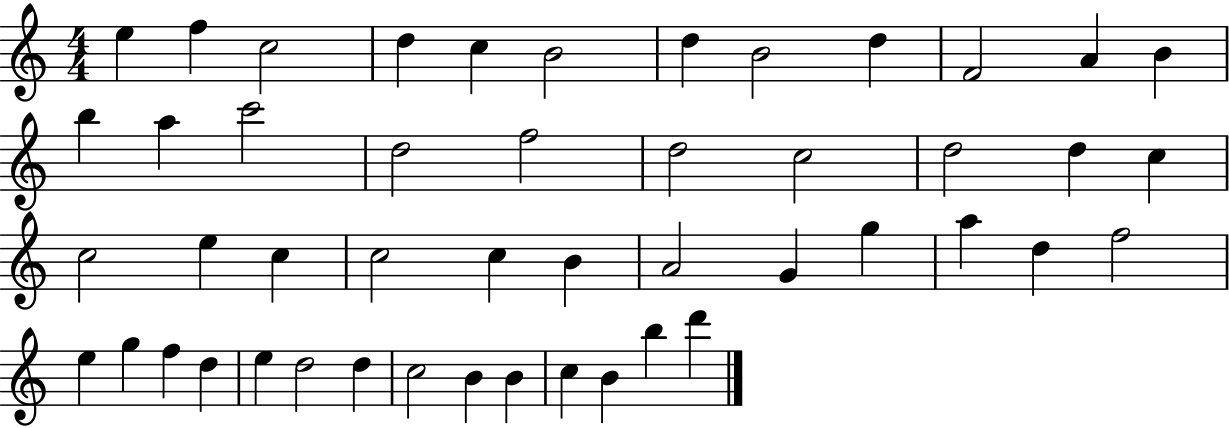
{
  \clef treble
  \numericTimeSignature
  \time 4/4
  \key c \major
  e''4 f''4 c''2 | d''4 c''4 b'2 | d''4 b'2 d''4 | f'2 a'4 b'4 | \break b''4 a''4 c'''2 | d''2 f''2 | d''2 c''2 | d''2 d''4 c''4 | \break c''2 e''4 c''4 | c''2 c''4 b'4 | a'2 g'4 g''4 | a''4 d''4 f''2 | \break e''4 g''4 f''4 d''4 | e''4 d''2 d''4 | c''2 b'4 b'4 | c''4 b'4 b''4 d'''4 | \break \bar "|."
}